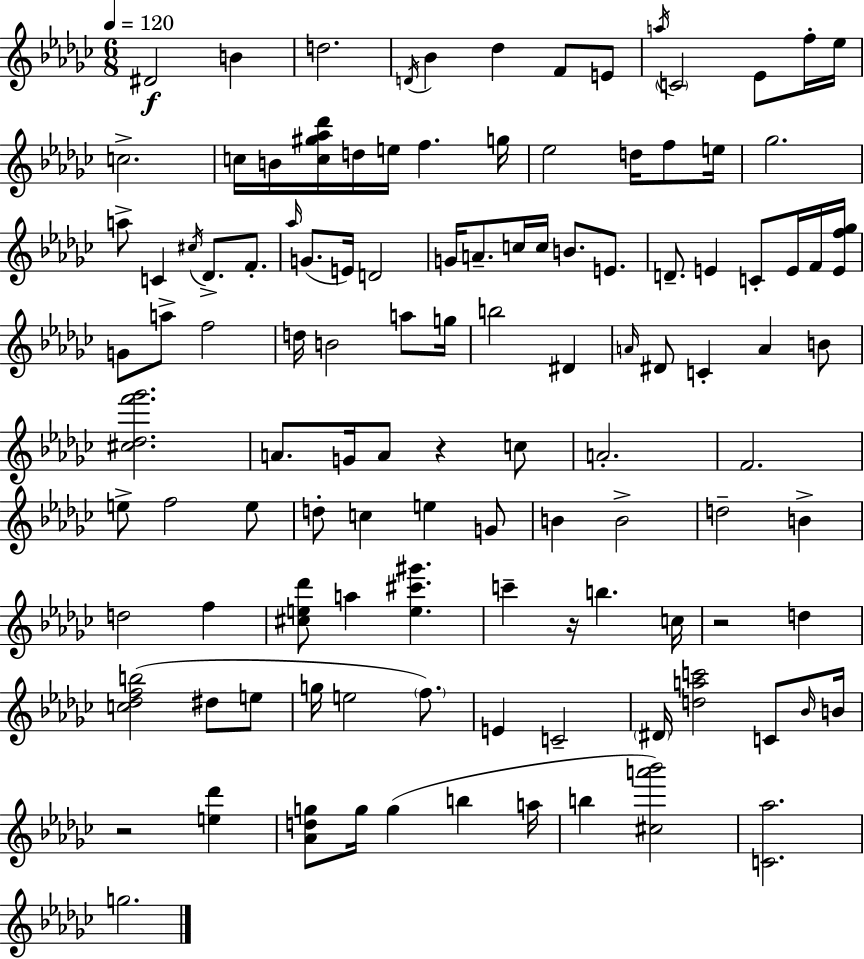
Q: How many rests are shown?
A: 4